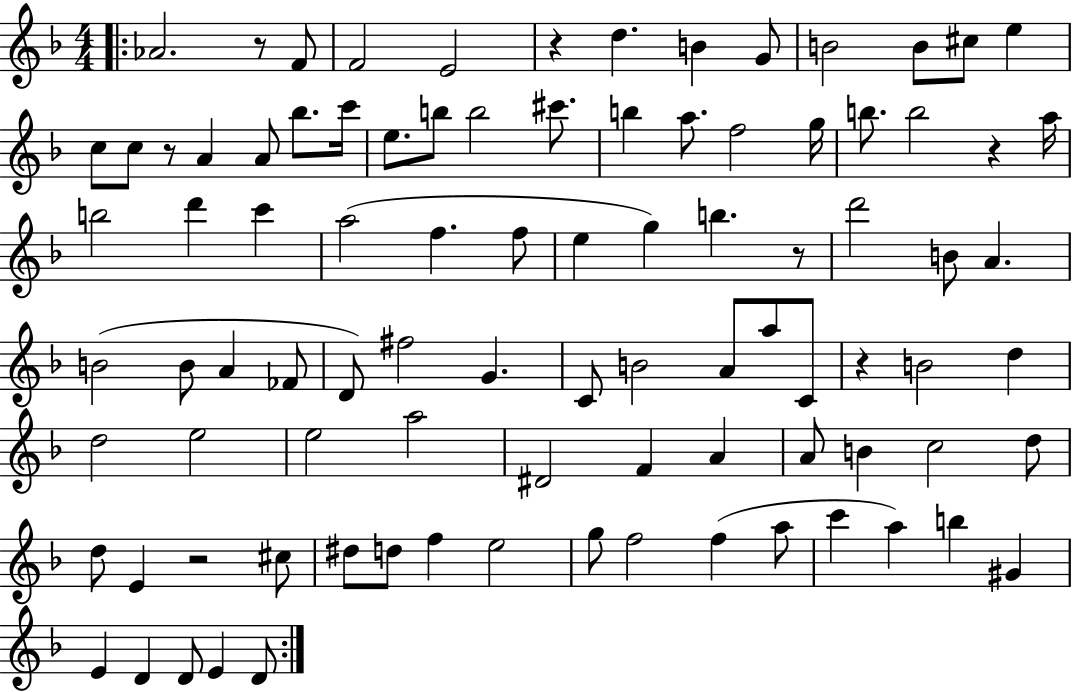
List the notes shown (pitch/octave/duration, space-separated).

Ab4/h. R/e F4/e F4/h E4/h R/q D5/q. B4/q G4/e B4/h B4/e C#5/e E5/q C5/e C5/e R/e A4/q A4/e Bb5/e. C6/s E5/e. B5/e B5/h C#6/e. B5/q A5/e. F5/h G5/s B5/e. B5/h R/q A5/s B5/h D6/q C6/q A5/h F5/q. F5/e E5/q G5/q B5/q. R/e D6/h B4/e A4/q. B4/h B4/e A4/q Fb4/e D4/e F#5/h G4/q. C4/e B4/h A4/e A5/e C4/e R/q B4/h D5/q D5/h E5/h E5/h A5/h D#4/h F4/q A4/q A4/e B4/q C5/h D5/e D5/e E4/q R/h C#5/e D#5/e D5/e F5/q E5/h G5/e F5/h F5/q A5/e C6/q A5/q B5/q G#4/q E4/q D4/q D4/e E4/q D4/e